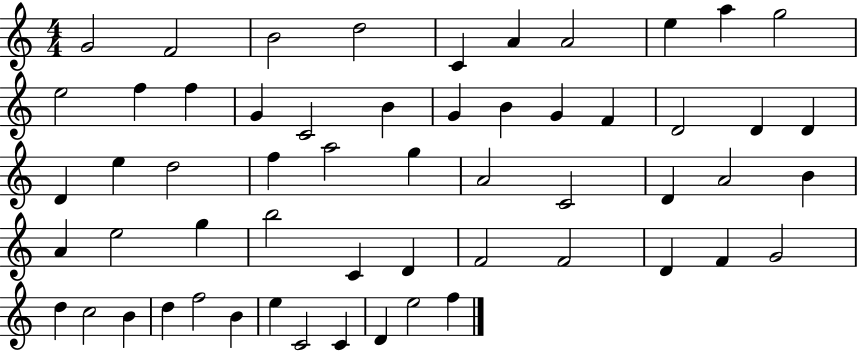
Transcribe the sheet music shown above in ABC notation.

X:1
T:
M:4/4
L:1/8
K:C
G4 F4 | B4 d4 | C2 A2 A4 | e2 a2 g4 |
e4 f2 f2 | G2 C4 B2 | G2 B2 G2 F2 | D4 D2 D2 |
D2 e2 d4 | f2 a4 g2 | A4 C4 | D2 A4 B2 |
A2 e4 g2 | b4 C2 D2 | F4 F4 | D2 F2 G4 |
d2 c4 B2 | d2 f4 B2 | e2 C4 C2 | D2 e4 f2 |]